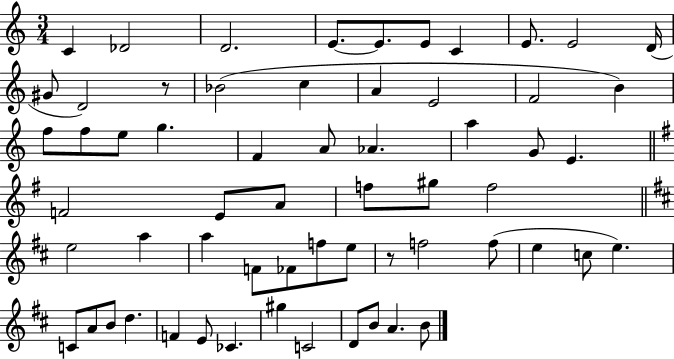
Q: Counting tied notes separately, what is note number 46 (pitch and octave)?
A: E5